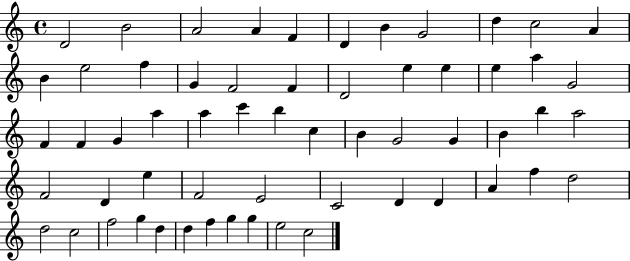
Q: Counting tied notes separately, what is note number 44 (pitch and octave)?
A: D4